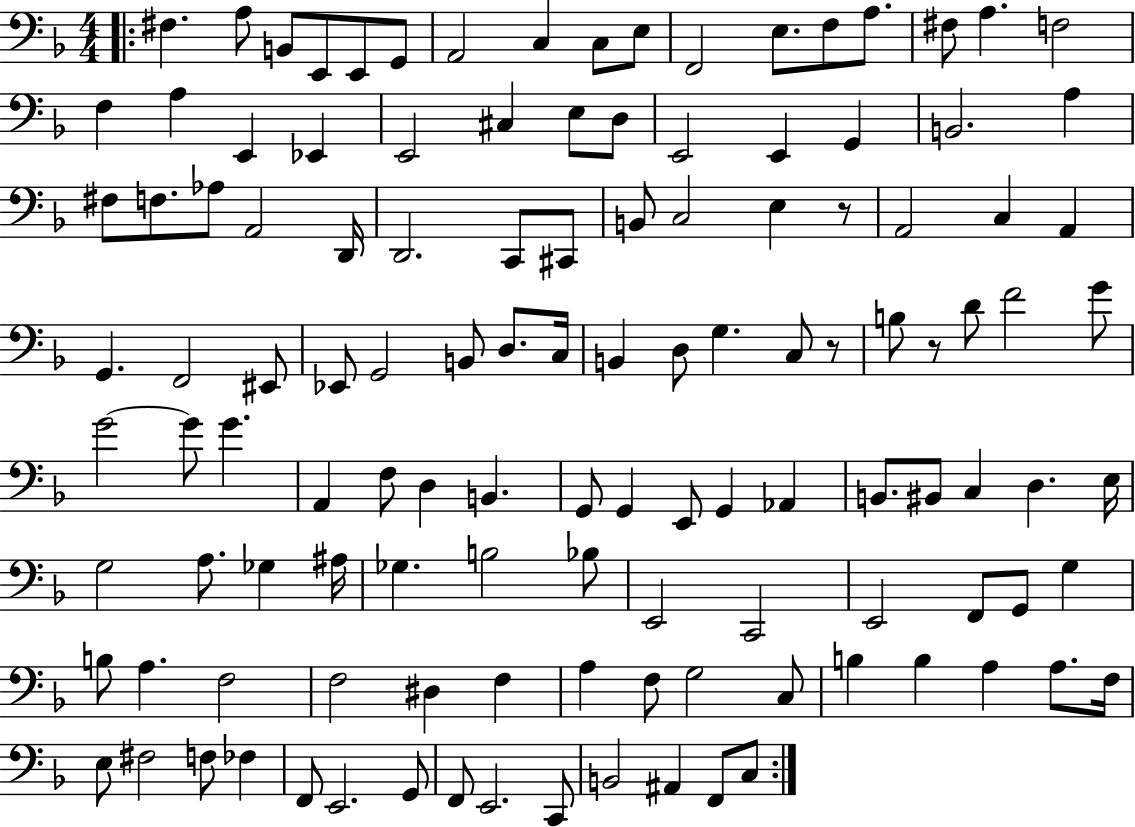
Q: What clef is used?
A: bass